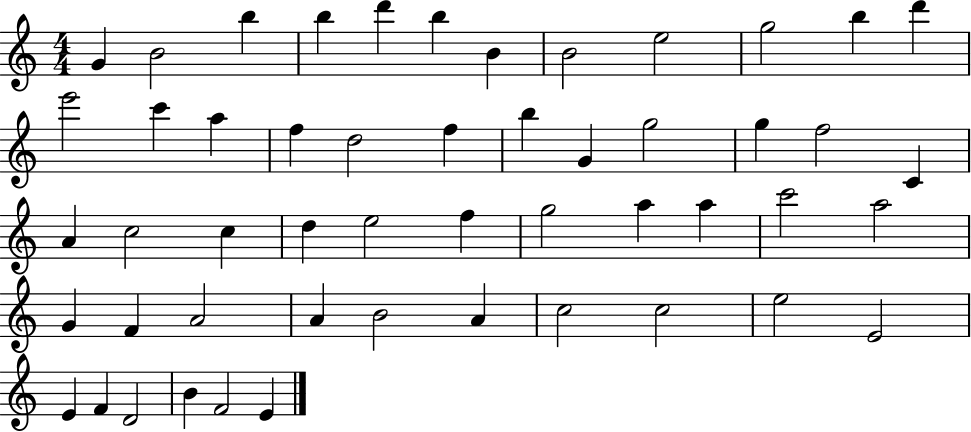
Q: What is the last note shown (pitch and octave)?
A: E4